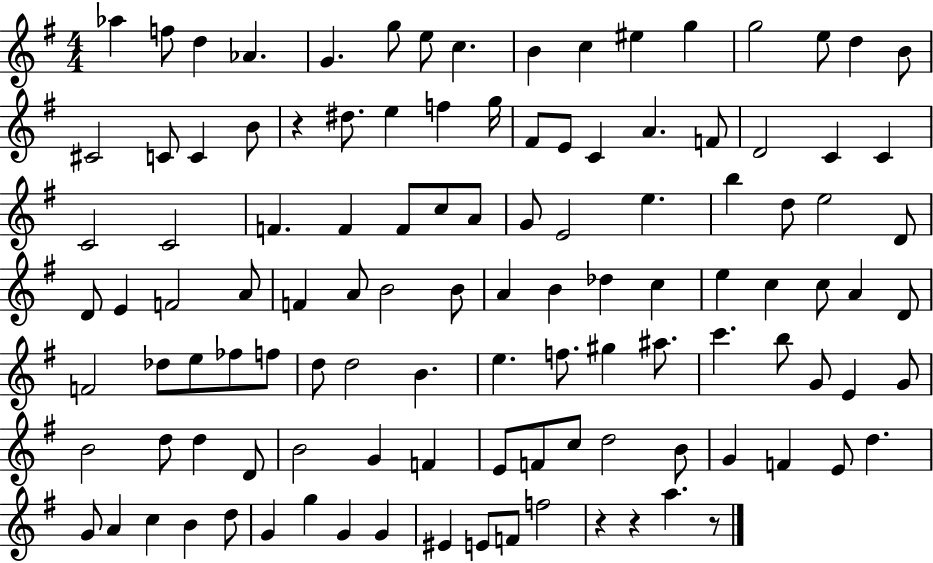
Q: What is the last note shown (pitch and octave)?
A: A5